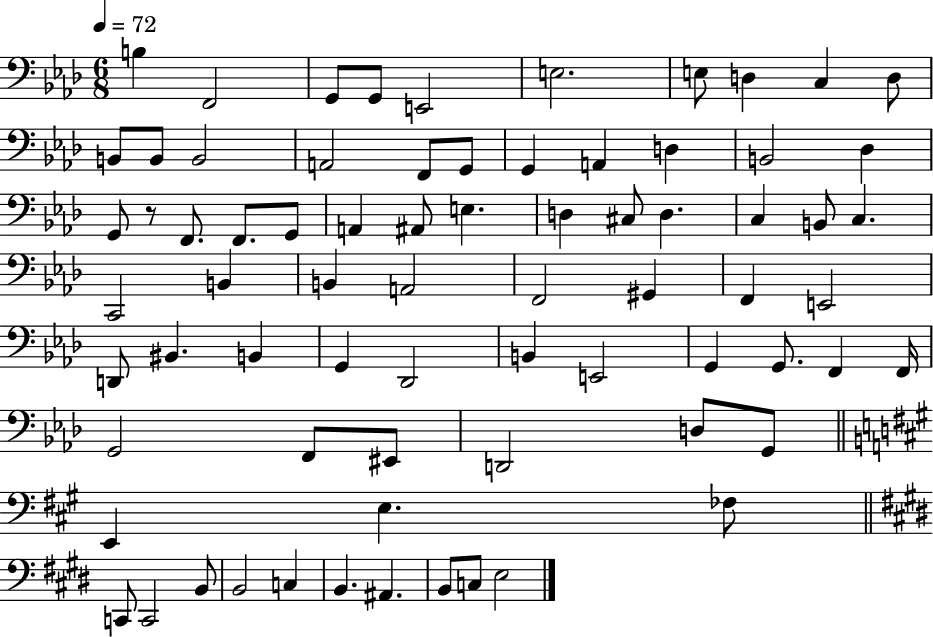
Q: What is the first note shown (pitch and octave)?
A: B3